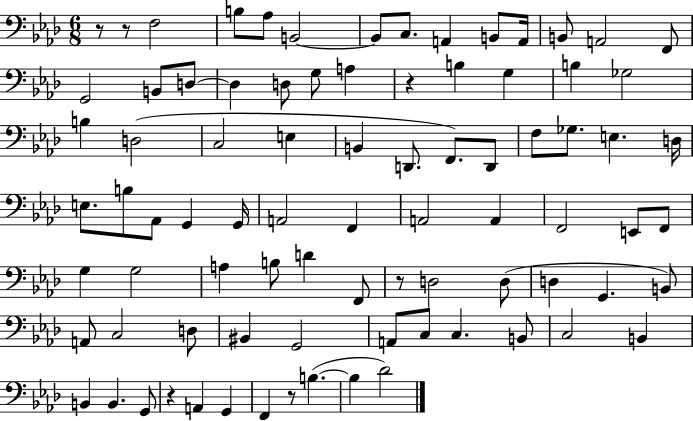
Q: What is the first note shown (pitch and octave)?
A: F3